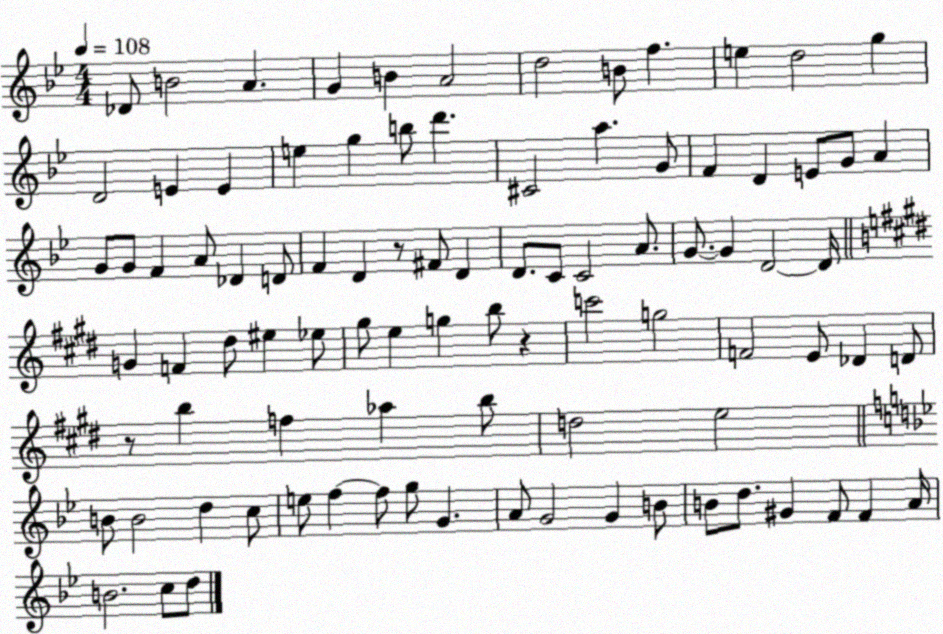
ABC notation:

X:1
T:
M:4/4
L:1/8
Q:1/4=108
K:Bb
_D =B4 A3 | G2 =B2 A4 | d4 =B f3 | =e2 d4 g2 |
D4 =E2 =E2 | =e2 g2 =b d'3 | ^C4 a3 G | F2 D2 =E G A2 |
G G F2 A _D2 =D | F2 D2 z ^F D2 | D3/2 C C4 A3/2 | G3/2- G2 D4- D/2 ||
K:E
=G2 =F2 d ^e2 _e | g e2 =g2 b z2 | =c'4 =g4 | =F4 E _D2 =D |
z b2 =f2 _a2 b | =d4 e4 ||
K:Gm
=B =B4 d2 c | =e f2- f g G3 | A G4 G2 =B | =B d3/2 ^G2 F F2 A/2 |
=B6 c d |]